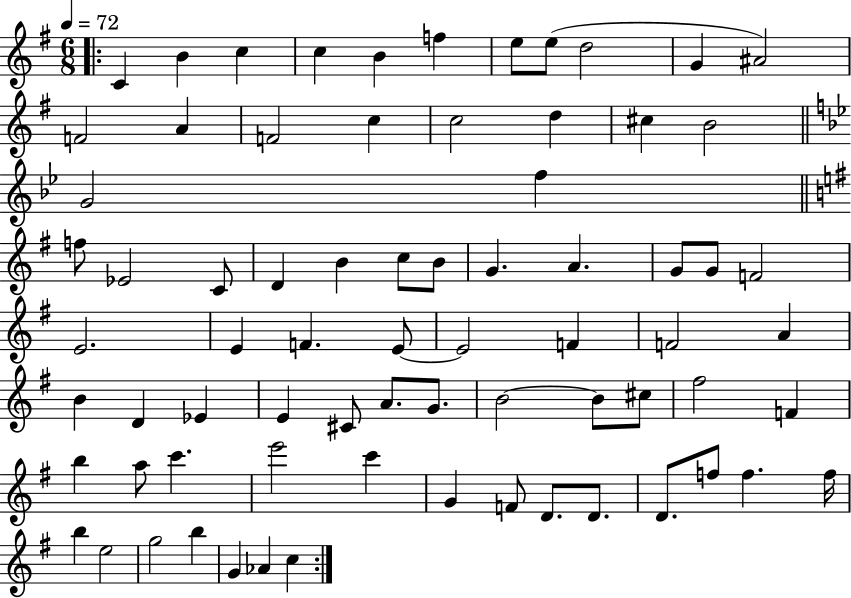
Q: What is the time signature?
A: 6/8